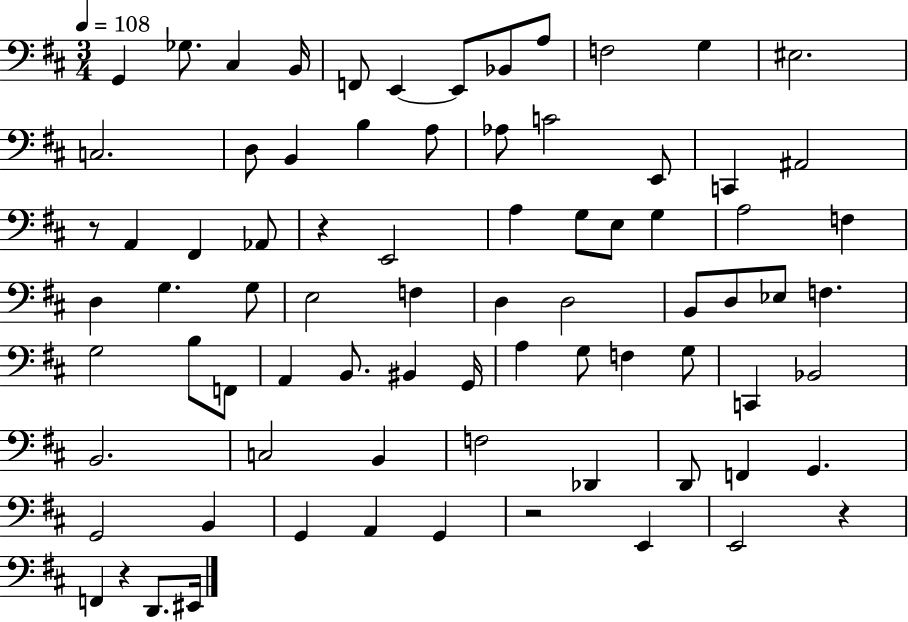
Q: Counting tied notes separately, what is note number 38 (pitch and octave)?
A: D3